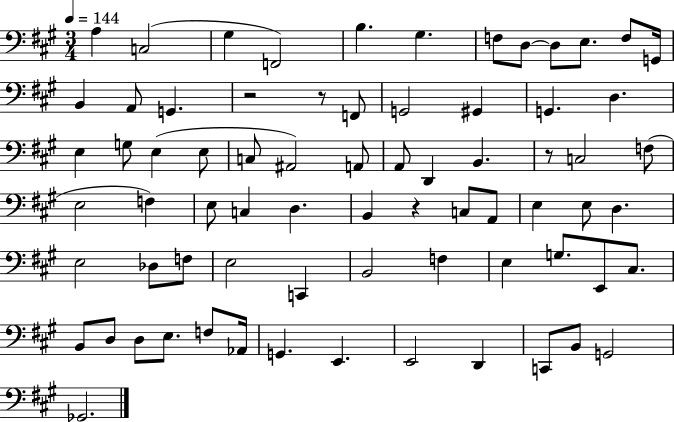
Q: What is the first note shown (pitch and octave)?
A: A3